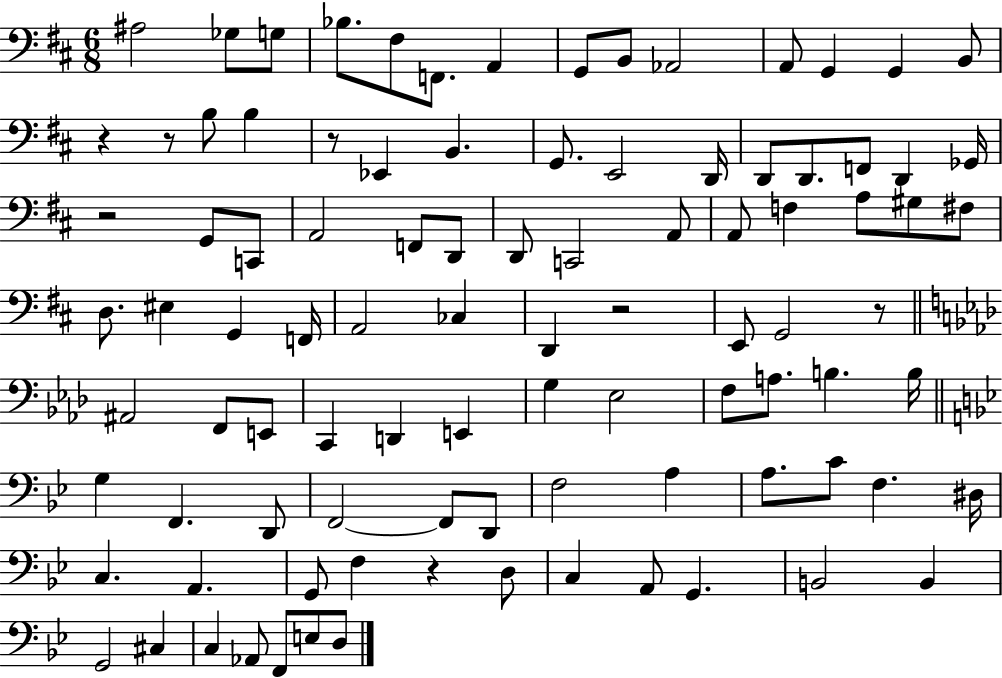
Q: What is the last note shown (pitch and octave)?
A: D3